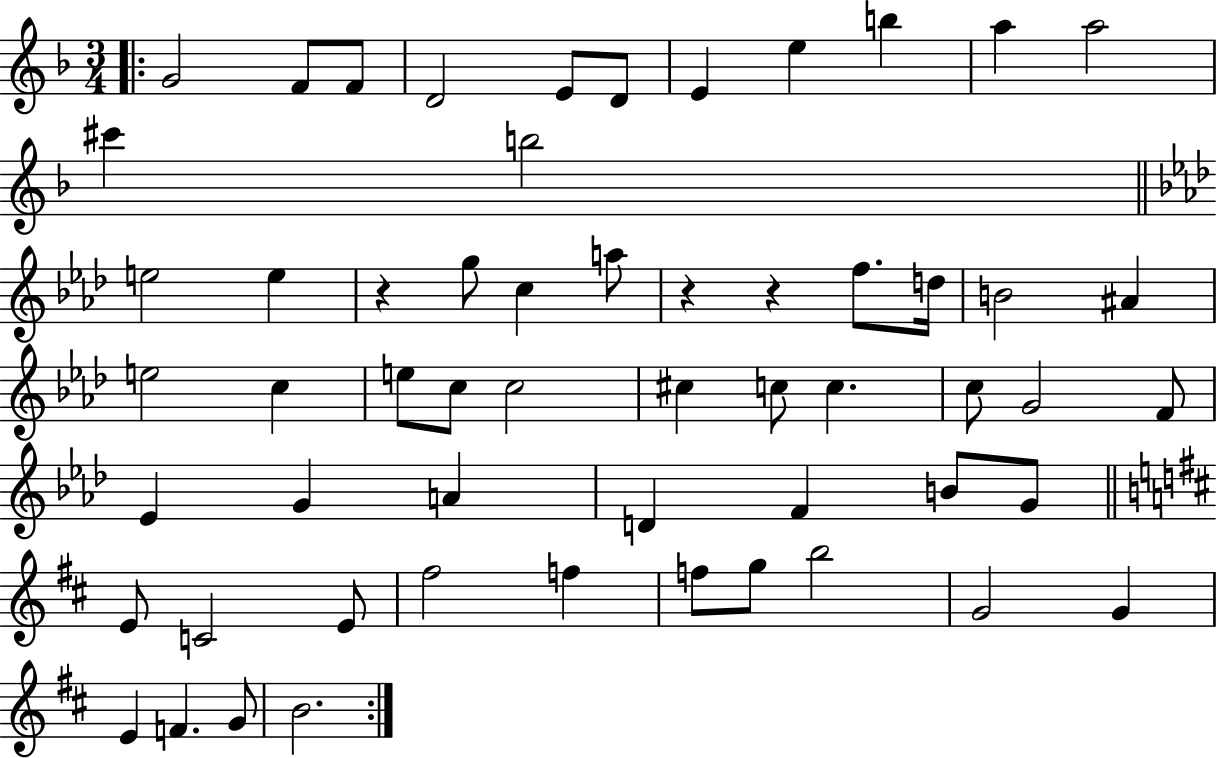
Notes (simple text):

G4/h F4/e F4/e D4/h E4/e D4/e E4/q E5/q B5/q A5/q A5/h C#6/q B5/h E5/h E5/q R/q G5/e C5/q A5/e R/q R/q F5/e. D5/s B4/h A#4/q E5/h C5/q E5/e C5/e C5/h C#5/q C5/e C5/q. C5/e G4/h F4/e Eb4/q G4/q A4/q D4/q F4/q B4/e G4/e E4/e C4/h E4/e F#5/h F5/q F5/e G5/e B5/h G4/h G4/q E4/q F4/q. G4/e B4/h.